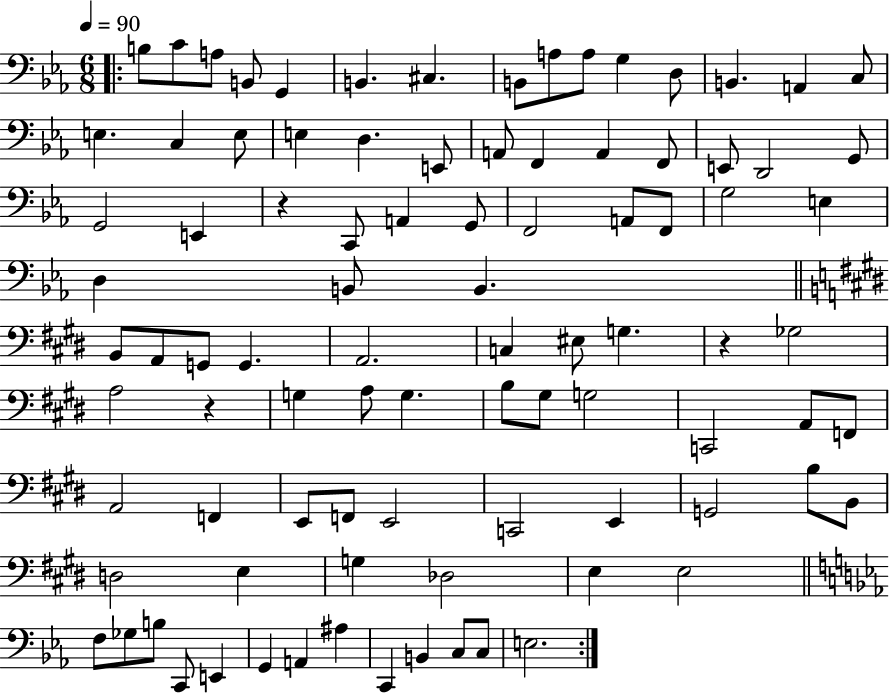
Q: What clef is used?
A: bass